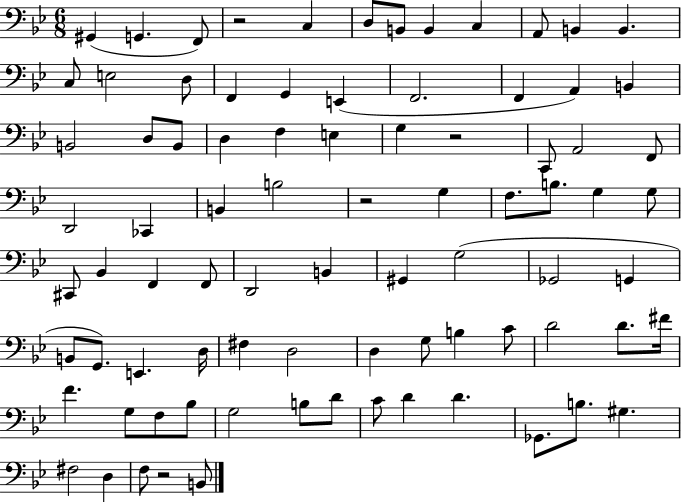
{
  \clef bass
  \numericTimeSignature
  \time 6/8
  \key bes \major
  gis,4( g,4. f,8) | r2 c4 | d8 b,8 b,4 c4 | a,8 b,4 b,4. | \break c8 e2 d8 | f,4 g,4 e,4( | f,2. | f,4 a,4) b,4 | \break b,2 d8 b,8 | d4 f4 e4 | g4 r2 | c,8 a,2 f,8 | \break d,2 ces,4 | b,4 b2 | r2 g4 | f8. b8. g4 g8 | \break cis,8 bes,4 f,4 f,8 | d,2 b,4 | gis,4 g2( | ges,2 g,4 | \break b,8 g,8.) e,4. d16 | fis4 d2 | d4 g8 b4 c'8 | d'2 d'8. fis'16 | \break f'4. g8 f8 bes8 | g2 b8 d'8 | c'8 d'4 d'4. | ges,8. b8. gis4. | \break fis2 d4 | f8 r2 b,8 | \bar "|."
}